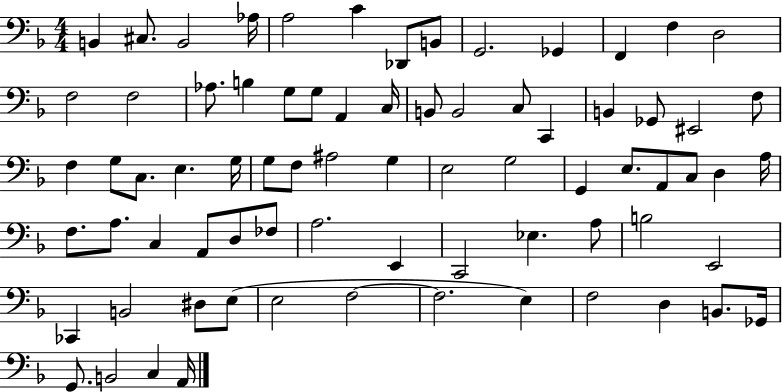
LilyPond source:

{
  \clef bass
  \numericTimeSignature
  \time 4/4
  \key f \major
  b,4 cis8. b,2 aes16 | a2 c'4 des,8 b,8 | g,2. ges,4 | f,4 f4 d2 | \break f2 f2 | aes8. b4 g8 g8 a,4 c16 | b,8 b,2 c8 c,4 | b,4 ges,8 eis,2 f8 | \break f4 g8 c8. e4. g16 | g8 f8 ais2 g4 | e2 g2 | g,4 e8. a,8 c8 d4 a16 | \break f8. a8. c4 a,8 d8 fes8 | a2. e,4 | c,2 ees4. a8 | b2 e,2 | \break ces,4 b,2 dis8 e8( | e2 f2~ | f2. e4) | f2 d4 b,8. ges,16 | \break g,8. b,2 c4 a,16 | \bar "|."
}